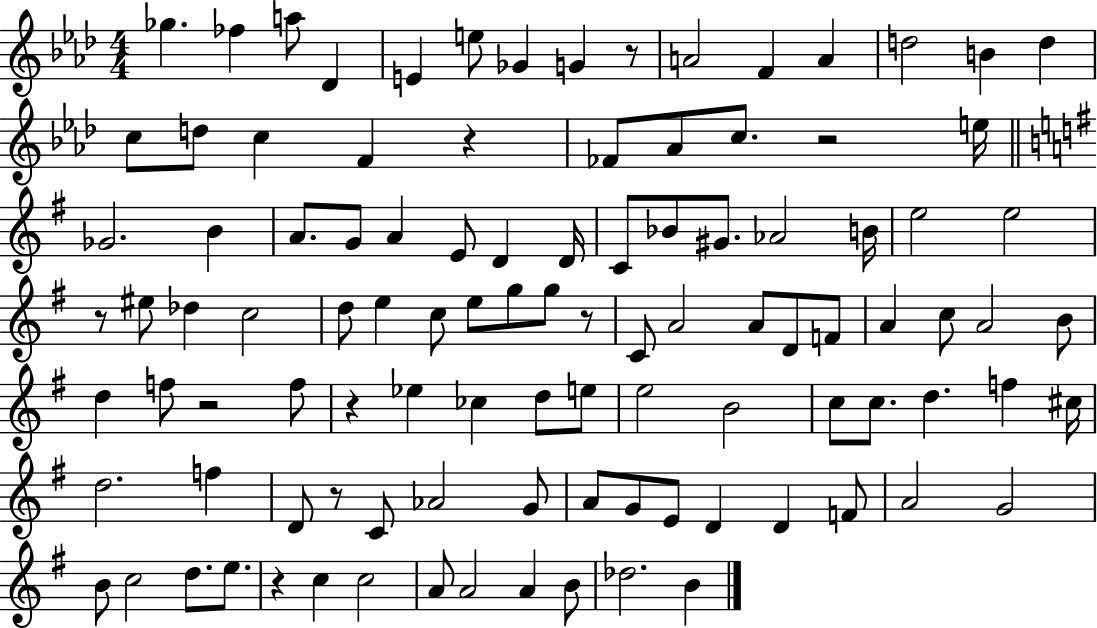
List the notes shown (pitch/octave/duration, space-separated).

Gb5/q. Fb5/q A5/e Db4/q E4/q E5/e Gb4/q G4/q R/e A4/h F4/q A4/q D5/h B4/q D5/q C5/e D5/e C5/q F4/q R/q Fb4/e Ab4/e C5/e. R/h E5/s Gb4/h. B4/q A4/e. G4/e A4/q E4/e D4/q D4/s C4/e Bb4/e G#4/e. Ab4/h B4/s E5/h E5/h R/e E#5/e Db5/q C5/h D5/e E5/q C5/e E5/e G5/e G5/e R/e C4/e A4/h A4/e D4/e F4/e A4/q C5/e A4/h B4/e D5/q F5/e R/h F5/e R/q Eb5/q Cb5/q D5/e E5/e E5/h B4/h C5/e C5/e. D5/q. F5/q C#5/s D5/h. F5/q D4/e R/e C4/e Ab4/h G4/e A4/e G4/e E4/e D4/q D4/q F4/e A4/h G4/h B4/e C5/h D5/e. E5/e. R/q C5/q C5/h A4/e A4/h A4/q B4/e Db5/h. B4/q